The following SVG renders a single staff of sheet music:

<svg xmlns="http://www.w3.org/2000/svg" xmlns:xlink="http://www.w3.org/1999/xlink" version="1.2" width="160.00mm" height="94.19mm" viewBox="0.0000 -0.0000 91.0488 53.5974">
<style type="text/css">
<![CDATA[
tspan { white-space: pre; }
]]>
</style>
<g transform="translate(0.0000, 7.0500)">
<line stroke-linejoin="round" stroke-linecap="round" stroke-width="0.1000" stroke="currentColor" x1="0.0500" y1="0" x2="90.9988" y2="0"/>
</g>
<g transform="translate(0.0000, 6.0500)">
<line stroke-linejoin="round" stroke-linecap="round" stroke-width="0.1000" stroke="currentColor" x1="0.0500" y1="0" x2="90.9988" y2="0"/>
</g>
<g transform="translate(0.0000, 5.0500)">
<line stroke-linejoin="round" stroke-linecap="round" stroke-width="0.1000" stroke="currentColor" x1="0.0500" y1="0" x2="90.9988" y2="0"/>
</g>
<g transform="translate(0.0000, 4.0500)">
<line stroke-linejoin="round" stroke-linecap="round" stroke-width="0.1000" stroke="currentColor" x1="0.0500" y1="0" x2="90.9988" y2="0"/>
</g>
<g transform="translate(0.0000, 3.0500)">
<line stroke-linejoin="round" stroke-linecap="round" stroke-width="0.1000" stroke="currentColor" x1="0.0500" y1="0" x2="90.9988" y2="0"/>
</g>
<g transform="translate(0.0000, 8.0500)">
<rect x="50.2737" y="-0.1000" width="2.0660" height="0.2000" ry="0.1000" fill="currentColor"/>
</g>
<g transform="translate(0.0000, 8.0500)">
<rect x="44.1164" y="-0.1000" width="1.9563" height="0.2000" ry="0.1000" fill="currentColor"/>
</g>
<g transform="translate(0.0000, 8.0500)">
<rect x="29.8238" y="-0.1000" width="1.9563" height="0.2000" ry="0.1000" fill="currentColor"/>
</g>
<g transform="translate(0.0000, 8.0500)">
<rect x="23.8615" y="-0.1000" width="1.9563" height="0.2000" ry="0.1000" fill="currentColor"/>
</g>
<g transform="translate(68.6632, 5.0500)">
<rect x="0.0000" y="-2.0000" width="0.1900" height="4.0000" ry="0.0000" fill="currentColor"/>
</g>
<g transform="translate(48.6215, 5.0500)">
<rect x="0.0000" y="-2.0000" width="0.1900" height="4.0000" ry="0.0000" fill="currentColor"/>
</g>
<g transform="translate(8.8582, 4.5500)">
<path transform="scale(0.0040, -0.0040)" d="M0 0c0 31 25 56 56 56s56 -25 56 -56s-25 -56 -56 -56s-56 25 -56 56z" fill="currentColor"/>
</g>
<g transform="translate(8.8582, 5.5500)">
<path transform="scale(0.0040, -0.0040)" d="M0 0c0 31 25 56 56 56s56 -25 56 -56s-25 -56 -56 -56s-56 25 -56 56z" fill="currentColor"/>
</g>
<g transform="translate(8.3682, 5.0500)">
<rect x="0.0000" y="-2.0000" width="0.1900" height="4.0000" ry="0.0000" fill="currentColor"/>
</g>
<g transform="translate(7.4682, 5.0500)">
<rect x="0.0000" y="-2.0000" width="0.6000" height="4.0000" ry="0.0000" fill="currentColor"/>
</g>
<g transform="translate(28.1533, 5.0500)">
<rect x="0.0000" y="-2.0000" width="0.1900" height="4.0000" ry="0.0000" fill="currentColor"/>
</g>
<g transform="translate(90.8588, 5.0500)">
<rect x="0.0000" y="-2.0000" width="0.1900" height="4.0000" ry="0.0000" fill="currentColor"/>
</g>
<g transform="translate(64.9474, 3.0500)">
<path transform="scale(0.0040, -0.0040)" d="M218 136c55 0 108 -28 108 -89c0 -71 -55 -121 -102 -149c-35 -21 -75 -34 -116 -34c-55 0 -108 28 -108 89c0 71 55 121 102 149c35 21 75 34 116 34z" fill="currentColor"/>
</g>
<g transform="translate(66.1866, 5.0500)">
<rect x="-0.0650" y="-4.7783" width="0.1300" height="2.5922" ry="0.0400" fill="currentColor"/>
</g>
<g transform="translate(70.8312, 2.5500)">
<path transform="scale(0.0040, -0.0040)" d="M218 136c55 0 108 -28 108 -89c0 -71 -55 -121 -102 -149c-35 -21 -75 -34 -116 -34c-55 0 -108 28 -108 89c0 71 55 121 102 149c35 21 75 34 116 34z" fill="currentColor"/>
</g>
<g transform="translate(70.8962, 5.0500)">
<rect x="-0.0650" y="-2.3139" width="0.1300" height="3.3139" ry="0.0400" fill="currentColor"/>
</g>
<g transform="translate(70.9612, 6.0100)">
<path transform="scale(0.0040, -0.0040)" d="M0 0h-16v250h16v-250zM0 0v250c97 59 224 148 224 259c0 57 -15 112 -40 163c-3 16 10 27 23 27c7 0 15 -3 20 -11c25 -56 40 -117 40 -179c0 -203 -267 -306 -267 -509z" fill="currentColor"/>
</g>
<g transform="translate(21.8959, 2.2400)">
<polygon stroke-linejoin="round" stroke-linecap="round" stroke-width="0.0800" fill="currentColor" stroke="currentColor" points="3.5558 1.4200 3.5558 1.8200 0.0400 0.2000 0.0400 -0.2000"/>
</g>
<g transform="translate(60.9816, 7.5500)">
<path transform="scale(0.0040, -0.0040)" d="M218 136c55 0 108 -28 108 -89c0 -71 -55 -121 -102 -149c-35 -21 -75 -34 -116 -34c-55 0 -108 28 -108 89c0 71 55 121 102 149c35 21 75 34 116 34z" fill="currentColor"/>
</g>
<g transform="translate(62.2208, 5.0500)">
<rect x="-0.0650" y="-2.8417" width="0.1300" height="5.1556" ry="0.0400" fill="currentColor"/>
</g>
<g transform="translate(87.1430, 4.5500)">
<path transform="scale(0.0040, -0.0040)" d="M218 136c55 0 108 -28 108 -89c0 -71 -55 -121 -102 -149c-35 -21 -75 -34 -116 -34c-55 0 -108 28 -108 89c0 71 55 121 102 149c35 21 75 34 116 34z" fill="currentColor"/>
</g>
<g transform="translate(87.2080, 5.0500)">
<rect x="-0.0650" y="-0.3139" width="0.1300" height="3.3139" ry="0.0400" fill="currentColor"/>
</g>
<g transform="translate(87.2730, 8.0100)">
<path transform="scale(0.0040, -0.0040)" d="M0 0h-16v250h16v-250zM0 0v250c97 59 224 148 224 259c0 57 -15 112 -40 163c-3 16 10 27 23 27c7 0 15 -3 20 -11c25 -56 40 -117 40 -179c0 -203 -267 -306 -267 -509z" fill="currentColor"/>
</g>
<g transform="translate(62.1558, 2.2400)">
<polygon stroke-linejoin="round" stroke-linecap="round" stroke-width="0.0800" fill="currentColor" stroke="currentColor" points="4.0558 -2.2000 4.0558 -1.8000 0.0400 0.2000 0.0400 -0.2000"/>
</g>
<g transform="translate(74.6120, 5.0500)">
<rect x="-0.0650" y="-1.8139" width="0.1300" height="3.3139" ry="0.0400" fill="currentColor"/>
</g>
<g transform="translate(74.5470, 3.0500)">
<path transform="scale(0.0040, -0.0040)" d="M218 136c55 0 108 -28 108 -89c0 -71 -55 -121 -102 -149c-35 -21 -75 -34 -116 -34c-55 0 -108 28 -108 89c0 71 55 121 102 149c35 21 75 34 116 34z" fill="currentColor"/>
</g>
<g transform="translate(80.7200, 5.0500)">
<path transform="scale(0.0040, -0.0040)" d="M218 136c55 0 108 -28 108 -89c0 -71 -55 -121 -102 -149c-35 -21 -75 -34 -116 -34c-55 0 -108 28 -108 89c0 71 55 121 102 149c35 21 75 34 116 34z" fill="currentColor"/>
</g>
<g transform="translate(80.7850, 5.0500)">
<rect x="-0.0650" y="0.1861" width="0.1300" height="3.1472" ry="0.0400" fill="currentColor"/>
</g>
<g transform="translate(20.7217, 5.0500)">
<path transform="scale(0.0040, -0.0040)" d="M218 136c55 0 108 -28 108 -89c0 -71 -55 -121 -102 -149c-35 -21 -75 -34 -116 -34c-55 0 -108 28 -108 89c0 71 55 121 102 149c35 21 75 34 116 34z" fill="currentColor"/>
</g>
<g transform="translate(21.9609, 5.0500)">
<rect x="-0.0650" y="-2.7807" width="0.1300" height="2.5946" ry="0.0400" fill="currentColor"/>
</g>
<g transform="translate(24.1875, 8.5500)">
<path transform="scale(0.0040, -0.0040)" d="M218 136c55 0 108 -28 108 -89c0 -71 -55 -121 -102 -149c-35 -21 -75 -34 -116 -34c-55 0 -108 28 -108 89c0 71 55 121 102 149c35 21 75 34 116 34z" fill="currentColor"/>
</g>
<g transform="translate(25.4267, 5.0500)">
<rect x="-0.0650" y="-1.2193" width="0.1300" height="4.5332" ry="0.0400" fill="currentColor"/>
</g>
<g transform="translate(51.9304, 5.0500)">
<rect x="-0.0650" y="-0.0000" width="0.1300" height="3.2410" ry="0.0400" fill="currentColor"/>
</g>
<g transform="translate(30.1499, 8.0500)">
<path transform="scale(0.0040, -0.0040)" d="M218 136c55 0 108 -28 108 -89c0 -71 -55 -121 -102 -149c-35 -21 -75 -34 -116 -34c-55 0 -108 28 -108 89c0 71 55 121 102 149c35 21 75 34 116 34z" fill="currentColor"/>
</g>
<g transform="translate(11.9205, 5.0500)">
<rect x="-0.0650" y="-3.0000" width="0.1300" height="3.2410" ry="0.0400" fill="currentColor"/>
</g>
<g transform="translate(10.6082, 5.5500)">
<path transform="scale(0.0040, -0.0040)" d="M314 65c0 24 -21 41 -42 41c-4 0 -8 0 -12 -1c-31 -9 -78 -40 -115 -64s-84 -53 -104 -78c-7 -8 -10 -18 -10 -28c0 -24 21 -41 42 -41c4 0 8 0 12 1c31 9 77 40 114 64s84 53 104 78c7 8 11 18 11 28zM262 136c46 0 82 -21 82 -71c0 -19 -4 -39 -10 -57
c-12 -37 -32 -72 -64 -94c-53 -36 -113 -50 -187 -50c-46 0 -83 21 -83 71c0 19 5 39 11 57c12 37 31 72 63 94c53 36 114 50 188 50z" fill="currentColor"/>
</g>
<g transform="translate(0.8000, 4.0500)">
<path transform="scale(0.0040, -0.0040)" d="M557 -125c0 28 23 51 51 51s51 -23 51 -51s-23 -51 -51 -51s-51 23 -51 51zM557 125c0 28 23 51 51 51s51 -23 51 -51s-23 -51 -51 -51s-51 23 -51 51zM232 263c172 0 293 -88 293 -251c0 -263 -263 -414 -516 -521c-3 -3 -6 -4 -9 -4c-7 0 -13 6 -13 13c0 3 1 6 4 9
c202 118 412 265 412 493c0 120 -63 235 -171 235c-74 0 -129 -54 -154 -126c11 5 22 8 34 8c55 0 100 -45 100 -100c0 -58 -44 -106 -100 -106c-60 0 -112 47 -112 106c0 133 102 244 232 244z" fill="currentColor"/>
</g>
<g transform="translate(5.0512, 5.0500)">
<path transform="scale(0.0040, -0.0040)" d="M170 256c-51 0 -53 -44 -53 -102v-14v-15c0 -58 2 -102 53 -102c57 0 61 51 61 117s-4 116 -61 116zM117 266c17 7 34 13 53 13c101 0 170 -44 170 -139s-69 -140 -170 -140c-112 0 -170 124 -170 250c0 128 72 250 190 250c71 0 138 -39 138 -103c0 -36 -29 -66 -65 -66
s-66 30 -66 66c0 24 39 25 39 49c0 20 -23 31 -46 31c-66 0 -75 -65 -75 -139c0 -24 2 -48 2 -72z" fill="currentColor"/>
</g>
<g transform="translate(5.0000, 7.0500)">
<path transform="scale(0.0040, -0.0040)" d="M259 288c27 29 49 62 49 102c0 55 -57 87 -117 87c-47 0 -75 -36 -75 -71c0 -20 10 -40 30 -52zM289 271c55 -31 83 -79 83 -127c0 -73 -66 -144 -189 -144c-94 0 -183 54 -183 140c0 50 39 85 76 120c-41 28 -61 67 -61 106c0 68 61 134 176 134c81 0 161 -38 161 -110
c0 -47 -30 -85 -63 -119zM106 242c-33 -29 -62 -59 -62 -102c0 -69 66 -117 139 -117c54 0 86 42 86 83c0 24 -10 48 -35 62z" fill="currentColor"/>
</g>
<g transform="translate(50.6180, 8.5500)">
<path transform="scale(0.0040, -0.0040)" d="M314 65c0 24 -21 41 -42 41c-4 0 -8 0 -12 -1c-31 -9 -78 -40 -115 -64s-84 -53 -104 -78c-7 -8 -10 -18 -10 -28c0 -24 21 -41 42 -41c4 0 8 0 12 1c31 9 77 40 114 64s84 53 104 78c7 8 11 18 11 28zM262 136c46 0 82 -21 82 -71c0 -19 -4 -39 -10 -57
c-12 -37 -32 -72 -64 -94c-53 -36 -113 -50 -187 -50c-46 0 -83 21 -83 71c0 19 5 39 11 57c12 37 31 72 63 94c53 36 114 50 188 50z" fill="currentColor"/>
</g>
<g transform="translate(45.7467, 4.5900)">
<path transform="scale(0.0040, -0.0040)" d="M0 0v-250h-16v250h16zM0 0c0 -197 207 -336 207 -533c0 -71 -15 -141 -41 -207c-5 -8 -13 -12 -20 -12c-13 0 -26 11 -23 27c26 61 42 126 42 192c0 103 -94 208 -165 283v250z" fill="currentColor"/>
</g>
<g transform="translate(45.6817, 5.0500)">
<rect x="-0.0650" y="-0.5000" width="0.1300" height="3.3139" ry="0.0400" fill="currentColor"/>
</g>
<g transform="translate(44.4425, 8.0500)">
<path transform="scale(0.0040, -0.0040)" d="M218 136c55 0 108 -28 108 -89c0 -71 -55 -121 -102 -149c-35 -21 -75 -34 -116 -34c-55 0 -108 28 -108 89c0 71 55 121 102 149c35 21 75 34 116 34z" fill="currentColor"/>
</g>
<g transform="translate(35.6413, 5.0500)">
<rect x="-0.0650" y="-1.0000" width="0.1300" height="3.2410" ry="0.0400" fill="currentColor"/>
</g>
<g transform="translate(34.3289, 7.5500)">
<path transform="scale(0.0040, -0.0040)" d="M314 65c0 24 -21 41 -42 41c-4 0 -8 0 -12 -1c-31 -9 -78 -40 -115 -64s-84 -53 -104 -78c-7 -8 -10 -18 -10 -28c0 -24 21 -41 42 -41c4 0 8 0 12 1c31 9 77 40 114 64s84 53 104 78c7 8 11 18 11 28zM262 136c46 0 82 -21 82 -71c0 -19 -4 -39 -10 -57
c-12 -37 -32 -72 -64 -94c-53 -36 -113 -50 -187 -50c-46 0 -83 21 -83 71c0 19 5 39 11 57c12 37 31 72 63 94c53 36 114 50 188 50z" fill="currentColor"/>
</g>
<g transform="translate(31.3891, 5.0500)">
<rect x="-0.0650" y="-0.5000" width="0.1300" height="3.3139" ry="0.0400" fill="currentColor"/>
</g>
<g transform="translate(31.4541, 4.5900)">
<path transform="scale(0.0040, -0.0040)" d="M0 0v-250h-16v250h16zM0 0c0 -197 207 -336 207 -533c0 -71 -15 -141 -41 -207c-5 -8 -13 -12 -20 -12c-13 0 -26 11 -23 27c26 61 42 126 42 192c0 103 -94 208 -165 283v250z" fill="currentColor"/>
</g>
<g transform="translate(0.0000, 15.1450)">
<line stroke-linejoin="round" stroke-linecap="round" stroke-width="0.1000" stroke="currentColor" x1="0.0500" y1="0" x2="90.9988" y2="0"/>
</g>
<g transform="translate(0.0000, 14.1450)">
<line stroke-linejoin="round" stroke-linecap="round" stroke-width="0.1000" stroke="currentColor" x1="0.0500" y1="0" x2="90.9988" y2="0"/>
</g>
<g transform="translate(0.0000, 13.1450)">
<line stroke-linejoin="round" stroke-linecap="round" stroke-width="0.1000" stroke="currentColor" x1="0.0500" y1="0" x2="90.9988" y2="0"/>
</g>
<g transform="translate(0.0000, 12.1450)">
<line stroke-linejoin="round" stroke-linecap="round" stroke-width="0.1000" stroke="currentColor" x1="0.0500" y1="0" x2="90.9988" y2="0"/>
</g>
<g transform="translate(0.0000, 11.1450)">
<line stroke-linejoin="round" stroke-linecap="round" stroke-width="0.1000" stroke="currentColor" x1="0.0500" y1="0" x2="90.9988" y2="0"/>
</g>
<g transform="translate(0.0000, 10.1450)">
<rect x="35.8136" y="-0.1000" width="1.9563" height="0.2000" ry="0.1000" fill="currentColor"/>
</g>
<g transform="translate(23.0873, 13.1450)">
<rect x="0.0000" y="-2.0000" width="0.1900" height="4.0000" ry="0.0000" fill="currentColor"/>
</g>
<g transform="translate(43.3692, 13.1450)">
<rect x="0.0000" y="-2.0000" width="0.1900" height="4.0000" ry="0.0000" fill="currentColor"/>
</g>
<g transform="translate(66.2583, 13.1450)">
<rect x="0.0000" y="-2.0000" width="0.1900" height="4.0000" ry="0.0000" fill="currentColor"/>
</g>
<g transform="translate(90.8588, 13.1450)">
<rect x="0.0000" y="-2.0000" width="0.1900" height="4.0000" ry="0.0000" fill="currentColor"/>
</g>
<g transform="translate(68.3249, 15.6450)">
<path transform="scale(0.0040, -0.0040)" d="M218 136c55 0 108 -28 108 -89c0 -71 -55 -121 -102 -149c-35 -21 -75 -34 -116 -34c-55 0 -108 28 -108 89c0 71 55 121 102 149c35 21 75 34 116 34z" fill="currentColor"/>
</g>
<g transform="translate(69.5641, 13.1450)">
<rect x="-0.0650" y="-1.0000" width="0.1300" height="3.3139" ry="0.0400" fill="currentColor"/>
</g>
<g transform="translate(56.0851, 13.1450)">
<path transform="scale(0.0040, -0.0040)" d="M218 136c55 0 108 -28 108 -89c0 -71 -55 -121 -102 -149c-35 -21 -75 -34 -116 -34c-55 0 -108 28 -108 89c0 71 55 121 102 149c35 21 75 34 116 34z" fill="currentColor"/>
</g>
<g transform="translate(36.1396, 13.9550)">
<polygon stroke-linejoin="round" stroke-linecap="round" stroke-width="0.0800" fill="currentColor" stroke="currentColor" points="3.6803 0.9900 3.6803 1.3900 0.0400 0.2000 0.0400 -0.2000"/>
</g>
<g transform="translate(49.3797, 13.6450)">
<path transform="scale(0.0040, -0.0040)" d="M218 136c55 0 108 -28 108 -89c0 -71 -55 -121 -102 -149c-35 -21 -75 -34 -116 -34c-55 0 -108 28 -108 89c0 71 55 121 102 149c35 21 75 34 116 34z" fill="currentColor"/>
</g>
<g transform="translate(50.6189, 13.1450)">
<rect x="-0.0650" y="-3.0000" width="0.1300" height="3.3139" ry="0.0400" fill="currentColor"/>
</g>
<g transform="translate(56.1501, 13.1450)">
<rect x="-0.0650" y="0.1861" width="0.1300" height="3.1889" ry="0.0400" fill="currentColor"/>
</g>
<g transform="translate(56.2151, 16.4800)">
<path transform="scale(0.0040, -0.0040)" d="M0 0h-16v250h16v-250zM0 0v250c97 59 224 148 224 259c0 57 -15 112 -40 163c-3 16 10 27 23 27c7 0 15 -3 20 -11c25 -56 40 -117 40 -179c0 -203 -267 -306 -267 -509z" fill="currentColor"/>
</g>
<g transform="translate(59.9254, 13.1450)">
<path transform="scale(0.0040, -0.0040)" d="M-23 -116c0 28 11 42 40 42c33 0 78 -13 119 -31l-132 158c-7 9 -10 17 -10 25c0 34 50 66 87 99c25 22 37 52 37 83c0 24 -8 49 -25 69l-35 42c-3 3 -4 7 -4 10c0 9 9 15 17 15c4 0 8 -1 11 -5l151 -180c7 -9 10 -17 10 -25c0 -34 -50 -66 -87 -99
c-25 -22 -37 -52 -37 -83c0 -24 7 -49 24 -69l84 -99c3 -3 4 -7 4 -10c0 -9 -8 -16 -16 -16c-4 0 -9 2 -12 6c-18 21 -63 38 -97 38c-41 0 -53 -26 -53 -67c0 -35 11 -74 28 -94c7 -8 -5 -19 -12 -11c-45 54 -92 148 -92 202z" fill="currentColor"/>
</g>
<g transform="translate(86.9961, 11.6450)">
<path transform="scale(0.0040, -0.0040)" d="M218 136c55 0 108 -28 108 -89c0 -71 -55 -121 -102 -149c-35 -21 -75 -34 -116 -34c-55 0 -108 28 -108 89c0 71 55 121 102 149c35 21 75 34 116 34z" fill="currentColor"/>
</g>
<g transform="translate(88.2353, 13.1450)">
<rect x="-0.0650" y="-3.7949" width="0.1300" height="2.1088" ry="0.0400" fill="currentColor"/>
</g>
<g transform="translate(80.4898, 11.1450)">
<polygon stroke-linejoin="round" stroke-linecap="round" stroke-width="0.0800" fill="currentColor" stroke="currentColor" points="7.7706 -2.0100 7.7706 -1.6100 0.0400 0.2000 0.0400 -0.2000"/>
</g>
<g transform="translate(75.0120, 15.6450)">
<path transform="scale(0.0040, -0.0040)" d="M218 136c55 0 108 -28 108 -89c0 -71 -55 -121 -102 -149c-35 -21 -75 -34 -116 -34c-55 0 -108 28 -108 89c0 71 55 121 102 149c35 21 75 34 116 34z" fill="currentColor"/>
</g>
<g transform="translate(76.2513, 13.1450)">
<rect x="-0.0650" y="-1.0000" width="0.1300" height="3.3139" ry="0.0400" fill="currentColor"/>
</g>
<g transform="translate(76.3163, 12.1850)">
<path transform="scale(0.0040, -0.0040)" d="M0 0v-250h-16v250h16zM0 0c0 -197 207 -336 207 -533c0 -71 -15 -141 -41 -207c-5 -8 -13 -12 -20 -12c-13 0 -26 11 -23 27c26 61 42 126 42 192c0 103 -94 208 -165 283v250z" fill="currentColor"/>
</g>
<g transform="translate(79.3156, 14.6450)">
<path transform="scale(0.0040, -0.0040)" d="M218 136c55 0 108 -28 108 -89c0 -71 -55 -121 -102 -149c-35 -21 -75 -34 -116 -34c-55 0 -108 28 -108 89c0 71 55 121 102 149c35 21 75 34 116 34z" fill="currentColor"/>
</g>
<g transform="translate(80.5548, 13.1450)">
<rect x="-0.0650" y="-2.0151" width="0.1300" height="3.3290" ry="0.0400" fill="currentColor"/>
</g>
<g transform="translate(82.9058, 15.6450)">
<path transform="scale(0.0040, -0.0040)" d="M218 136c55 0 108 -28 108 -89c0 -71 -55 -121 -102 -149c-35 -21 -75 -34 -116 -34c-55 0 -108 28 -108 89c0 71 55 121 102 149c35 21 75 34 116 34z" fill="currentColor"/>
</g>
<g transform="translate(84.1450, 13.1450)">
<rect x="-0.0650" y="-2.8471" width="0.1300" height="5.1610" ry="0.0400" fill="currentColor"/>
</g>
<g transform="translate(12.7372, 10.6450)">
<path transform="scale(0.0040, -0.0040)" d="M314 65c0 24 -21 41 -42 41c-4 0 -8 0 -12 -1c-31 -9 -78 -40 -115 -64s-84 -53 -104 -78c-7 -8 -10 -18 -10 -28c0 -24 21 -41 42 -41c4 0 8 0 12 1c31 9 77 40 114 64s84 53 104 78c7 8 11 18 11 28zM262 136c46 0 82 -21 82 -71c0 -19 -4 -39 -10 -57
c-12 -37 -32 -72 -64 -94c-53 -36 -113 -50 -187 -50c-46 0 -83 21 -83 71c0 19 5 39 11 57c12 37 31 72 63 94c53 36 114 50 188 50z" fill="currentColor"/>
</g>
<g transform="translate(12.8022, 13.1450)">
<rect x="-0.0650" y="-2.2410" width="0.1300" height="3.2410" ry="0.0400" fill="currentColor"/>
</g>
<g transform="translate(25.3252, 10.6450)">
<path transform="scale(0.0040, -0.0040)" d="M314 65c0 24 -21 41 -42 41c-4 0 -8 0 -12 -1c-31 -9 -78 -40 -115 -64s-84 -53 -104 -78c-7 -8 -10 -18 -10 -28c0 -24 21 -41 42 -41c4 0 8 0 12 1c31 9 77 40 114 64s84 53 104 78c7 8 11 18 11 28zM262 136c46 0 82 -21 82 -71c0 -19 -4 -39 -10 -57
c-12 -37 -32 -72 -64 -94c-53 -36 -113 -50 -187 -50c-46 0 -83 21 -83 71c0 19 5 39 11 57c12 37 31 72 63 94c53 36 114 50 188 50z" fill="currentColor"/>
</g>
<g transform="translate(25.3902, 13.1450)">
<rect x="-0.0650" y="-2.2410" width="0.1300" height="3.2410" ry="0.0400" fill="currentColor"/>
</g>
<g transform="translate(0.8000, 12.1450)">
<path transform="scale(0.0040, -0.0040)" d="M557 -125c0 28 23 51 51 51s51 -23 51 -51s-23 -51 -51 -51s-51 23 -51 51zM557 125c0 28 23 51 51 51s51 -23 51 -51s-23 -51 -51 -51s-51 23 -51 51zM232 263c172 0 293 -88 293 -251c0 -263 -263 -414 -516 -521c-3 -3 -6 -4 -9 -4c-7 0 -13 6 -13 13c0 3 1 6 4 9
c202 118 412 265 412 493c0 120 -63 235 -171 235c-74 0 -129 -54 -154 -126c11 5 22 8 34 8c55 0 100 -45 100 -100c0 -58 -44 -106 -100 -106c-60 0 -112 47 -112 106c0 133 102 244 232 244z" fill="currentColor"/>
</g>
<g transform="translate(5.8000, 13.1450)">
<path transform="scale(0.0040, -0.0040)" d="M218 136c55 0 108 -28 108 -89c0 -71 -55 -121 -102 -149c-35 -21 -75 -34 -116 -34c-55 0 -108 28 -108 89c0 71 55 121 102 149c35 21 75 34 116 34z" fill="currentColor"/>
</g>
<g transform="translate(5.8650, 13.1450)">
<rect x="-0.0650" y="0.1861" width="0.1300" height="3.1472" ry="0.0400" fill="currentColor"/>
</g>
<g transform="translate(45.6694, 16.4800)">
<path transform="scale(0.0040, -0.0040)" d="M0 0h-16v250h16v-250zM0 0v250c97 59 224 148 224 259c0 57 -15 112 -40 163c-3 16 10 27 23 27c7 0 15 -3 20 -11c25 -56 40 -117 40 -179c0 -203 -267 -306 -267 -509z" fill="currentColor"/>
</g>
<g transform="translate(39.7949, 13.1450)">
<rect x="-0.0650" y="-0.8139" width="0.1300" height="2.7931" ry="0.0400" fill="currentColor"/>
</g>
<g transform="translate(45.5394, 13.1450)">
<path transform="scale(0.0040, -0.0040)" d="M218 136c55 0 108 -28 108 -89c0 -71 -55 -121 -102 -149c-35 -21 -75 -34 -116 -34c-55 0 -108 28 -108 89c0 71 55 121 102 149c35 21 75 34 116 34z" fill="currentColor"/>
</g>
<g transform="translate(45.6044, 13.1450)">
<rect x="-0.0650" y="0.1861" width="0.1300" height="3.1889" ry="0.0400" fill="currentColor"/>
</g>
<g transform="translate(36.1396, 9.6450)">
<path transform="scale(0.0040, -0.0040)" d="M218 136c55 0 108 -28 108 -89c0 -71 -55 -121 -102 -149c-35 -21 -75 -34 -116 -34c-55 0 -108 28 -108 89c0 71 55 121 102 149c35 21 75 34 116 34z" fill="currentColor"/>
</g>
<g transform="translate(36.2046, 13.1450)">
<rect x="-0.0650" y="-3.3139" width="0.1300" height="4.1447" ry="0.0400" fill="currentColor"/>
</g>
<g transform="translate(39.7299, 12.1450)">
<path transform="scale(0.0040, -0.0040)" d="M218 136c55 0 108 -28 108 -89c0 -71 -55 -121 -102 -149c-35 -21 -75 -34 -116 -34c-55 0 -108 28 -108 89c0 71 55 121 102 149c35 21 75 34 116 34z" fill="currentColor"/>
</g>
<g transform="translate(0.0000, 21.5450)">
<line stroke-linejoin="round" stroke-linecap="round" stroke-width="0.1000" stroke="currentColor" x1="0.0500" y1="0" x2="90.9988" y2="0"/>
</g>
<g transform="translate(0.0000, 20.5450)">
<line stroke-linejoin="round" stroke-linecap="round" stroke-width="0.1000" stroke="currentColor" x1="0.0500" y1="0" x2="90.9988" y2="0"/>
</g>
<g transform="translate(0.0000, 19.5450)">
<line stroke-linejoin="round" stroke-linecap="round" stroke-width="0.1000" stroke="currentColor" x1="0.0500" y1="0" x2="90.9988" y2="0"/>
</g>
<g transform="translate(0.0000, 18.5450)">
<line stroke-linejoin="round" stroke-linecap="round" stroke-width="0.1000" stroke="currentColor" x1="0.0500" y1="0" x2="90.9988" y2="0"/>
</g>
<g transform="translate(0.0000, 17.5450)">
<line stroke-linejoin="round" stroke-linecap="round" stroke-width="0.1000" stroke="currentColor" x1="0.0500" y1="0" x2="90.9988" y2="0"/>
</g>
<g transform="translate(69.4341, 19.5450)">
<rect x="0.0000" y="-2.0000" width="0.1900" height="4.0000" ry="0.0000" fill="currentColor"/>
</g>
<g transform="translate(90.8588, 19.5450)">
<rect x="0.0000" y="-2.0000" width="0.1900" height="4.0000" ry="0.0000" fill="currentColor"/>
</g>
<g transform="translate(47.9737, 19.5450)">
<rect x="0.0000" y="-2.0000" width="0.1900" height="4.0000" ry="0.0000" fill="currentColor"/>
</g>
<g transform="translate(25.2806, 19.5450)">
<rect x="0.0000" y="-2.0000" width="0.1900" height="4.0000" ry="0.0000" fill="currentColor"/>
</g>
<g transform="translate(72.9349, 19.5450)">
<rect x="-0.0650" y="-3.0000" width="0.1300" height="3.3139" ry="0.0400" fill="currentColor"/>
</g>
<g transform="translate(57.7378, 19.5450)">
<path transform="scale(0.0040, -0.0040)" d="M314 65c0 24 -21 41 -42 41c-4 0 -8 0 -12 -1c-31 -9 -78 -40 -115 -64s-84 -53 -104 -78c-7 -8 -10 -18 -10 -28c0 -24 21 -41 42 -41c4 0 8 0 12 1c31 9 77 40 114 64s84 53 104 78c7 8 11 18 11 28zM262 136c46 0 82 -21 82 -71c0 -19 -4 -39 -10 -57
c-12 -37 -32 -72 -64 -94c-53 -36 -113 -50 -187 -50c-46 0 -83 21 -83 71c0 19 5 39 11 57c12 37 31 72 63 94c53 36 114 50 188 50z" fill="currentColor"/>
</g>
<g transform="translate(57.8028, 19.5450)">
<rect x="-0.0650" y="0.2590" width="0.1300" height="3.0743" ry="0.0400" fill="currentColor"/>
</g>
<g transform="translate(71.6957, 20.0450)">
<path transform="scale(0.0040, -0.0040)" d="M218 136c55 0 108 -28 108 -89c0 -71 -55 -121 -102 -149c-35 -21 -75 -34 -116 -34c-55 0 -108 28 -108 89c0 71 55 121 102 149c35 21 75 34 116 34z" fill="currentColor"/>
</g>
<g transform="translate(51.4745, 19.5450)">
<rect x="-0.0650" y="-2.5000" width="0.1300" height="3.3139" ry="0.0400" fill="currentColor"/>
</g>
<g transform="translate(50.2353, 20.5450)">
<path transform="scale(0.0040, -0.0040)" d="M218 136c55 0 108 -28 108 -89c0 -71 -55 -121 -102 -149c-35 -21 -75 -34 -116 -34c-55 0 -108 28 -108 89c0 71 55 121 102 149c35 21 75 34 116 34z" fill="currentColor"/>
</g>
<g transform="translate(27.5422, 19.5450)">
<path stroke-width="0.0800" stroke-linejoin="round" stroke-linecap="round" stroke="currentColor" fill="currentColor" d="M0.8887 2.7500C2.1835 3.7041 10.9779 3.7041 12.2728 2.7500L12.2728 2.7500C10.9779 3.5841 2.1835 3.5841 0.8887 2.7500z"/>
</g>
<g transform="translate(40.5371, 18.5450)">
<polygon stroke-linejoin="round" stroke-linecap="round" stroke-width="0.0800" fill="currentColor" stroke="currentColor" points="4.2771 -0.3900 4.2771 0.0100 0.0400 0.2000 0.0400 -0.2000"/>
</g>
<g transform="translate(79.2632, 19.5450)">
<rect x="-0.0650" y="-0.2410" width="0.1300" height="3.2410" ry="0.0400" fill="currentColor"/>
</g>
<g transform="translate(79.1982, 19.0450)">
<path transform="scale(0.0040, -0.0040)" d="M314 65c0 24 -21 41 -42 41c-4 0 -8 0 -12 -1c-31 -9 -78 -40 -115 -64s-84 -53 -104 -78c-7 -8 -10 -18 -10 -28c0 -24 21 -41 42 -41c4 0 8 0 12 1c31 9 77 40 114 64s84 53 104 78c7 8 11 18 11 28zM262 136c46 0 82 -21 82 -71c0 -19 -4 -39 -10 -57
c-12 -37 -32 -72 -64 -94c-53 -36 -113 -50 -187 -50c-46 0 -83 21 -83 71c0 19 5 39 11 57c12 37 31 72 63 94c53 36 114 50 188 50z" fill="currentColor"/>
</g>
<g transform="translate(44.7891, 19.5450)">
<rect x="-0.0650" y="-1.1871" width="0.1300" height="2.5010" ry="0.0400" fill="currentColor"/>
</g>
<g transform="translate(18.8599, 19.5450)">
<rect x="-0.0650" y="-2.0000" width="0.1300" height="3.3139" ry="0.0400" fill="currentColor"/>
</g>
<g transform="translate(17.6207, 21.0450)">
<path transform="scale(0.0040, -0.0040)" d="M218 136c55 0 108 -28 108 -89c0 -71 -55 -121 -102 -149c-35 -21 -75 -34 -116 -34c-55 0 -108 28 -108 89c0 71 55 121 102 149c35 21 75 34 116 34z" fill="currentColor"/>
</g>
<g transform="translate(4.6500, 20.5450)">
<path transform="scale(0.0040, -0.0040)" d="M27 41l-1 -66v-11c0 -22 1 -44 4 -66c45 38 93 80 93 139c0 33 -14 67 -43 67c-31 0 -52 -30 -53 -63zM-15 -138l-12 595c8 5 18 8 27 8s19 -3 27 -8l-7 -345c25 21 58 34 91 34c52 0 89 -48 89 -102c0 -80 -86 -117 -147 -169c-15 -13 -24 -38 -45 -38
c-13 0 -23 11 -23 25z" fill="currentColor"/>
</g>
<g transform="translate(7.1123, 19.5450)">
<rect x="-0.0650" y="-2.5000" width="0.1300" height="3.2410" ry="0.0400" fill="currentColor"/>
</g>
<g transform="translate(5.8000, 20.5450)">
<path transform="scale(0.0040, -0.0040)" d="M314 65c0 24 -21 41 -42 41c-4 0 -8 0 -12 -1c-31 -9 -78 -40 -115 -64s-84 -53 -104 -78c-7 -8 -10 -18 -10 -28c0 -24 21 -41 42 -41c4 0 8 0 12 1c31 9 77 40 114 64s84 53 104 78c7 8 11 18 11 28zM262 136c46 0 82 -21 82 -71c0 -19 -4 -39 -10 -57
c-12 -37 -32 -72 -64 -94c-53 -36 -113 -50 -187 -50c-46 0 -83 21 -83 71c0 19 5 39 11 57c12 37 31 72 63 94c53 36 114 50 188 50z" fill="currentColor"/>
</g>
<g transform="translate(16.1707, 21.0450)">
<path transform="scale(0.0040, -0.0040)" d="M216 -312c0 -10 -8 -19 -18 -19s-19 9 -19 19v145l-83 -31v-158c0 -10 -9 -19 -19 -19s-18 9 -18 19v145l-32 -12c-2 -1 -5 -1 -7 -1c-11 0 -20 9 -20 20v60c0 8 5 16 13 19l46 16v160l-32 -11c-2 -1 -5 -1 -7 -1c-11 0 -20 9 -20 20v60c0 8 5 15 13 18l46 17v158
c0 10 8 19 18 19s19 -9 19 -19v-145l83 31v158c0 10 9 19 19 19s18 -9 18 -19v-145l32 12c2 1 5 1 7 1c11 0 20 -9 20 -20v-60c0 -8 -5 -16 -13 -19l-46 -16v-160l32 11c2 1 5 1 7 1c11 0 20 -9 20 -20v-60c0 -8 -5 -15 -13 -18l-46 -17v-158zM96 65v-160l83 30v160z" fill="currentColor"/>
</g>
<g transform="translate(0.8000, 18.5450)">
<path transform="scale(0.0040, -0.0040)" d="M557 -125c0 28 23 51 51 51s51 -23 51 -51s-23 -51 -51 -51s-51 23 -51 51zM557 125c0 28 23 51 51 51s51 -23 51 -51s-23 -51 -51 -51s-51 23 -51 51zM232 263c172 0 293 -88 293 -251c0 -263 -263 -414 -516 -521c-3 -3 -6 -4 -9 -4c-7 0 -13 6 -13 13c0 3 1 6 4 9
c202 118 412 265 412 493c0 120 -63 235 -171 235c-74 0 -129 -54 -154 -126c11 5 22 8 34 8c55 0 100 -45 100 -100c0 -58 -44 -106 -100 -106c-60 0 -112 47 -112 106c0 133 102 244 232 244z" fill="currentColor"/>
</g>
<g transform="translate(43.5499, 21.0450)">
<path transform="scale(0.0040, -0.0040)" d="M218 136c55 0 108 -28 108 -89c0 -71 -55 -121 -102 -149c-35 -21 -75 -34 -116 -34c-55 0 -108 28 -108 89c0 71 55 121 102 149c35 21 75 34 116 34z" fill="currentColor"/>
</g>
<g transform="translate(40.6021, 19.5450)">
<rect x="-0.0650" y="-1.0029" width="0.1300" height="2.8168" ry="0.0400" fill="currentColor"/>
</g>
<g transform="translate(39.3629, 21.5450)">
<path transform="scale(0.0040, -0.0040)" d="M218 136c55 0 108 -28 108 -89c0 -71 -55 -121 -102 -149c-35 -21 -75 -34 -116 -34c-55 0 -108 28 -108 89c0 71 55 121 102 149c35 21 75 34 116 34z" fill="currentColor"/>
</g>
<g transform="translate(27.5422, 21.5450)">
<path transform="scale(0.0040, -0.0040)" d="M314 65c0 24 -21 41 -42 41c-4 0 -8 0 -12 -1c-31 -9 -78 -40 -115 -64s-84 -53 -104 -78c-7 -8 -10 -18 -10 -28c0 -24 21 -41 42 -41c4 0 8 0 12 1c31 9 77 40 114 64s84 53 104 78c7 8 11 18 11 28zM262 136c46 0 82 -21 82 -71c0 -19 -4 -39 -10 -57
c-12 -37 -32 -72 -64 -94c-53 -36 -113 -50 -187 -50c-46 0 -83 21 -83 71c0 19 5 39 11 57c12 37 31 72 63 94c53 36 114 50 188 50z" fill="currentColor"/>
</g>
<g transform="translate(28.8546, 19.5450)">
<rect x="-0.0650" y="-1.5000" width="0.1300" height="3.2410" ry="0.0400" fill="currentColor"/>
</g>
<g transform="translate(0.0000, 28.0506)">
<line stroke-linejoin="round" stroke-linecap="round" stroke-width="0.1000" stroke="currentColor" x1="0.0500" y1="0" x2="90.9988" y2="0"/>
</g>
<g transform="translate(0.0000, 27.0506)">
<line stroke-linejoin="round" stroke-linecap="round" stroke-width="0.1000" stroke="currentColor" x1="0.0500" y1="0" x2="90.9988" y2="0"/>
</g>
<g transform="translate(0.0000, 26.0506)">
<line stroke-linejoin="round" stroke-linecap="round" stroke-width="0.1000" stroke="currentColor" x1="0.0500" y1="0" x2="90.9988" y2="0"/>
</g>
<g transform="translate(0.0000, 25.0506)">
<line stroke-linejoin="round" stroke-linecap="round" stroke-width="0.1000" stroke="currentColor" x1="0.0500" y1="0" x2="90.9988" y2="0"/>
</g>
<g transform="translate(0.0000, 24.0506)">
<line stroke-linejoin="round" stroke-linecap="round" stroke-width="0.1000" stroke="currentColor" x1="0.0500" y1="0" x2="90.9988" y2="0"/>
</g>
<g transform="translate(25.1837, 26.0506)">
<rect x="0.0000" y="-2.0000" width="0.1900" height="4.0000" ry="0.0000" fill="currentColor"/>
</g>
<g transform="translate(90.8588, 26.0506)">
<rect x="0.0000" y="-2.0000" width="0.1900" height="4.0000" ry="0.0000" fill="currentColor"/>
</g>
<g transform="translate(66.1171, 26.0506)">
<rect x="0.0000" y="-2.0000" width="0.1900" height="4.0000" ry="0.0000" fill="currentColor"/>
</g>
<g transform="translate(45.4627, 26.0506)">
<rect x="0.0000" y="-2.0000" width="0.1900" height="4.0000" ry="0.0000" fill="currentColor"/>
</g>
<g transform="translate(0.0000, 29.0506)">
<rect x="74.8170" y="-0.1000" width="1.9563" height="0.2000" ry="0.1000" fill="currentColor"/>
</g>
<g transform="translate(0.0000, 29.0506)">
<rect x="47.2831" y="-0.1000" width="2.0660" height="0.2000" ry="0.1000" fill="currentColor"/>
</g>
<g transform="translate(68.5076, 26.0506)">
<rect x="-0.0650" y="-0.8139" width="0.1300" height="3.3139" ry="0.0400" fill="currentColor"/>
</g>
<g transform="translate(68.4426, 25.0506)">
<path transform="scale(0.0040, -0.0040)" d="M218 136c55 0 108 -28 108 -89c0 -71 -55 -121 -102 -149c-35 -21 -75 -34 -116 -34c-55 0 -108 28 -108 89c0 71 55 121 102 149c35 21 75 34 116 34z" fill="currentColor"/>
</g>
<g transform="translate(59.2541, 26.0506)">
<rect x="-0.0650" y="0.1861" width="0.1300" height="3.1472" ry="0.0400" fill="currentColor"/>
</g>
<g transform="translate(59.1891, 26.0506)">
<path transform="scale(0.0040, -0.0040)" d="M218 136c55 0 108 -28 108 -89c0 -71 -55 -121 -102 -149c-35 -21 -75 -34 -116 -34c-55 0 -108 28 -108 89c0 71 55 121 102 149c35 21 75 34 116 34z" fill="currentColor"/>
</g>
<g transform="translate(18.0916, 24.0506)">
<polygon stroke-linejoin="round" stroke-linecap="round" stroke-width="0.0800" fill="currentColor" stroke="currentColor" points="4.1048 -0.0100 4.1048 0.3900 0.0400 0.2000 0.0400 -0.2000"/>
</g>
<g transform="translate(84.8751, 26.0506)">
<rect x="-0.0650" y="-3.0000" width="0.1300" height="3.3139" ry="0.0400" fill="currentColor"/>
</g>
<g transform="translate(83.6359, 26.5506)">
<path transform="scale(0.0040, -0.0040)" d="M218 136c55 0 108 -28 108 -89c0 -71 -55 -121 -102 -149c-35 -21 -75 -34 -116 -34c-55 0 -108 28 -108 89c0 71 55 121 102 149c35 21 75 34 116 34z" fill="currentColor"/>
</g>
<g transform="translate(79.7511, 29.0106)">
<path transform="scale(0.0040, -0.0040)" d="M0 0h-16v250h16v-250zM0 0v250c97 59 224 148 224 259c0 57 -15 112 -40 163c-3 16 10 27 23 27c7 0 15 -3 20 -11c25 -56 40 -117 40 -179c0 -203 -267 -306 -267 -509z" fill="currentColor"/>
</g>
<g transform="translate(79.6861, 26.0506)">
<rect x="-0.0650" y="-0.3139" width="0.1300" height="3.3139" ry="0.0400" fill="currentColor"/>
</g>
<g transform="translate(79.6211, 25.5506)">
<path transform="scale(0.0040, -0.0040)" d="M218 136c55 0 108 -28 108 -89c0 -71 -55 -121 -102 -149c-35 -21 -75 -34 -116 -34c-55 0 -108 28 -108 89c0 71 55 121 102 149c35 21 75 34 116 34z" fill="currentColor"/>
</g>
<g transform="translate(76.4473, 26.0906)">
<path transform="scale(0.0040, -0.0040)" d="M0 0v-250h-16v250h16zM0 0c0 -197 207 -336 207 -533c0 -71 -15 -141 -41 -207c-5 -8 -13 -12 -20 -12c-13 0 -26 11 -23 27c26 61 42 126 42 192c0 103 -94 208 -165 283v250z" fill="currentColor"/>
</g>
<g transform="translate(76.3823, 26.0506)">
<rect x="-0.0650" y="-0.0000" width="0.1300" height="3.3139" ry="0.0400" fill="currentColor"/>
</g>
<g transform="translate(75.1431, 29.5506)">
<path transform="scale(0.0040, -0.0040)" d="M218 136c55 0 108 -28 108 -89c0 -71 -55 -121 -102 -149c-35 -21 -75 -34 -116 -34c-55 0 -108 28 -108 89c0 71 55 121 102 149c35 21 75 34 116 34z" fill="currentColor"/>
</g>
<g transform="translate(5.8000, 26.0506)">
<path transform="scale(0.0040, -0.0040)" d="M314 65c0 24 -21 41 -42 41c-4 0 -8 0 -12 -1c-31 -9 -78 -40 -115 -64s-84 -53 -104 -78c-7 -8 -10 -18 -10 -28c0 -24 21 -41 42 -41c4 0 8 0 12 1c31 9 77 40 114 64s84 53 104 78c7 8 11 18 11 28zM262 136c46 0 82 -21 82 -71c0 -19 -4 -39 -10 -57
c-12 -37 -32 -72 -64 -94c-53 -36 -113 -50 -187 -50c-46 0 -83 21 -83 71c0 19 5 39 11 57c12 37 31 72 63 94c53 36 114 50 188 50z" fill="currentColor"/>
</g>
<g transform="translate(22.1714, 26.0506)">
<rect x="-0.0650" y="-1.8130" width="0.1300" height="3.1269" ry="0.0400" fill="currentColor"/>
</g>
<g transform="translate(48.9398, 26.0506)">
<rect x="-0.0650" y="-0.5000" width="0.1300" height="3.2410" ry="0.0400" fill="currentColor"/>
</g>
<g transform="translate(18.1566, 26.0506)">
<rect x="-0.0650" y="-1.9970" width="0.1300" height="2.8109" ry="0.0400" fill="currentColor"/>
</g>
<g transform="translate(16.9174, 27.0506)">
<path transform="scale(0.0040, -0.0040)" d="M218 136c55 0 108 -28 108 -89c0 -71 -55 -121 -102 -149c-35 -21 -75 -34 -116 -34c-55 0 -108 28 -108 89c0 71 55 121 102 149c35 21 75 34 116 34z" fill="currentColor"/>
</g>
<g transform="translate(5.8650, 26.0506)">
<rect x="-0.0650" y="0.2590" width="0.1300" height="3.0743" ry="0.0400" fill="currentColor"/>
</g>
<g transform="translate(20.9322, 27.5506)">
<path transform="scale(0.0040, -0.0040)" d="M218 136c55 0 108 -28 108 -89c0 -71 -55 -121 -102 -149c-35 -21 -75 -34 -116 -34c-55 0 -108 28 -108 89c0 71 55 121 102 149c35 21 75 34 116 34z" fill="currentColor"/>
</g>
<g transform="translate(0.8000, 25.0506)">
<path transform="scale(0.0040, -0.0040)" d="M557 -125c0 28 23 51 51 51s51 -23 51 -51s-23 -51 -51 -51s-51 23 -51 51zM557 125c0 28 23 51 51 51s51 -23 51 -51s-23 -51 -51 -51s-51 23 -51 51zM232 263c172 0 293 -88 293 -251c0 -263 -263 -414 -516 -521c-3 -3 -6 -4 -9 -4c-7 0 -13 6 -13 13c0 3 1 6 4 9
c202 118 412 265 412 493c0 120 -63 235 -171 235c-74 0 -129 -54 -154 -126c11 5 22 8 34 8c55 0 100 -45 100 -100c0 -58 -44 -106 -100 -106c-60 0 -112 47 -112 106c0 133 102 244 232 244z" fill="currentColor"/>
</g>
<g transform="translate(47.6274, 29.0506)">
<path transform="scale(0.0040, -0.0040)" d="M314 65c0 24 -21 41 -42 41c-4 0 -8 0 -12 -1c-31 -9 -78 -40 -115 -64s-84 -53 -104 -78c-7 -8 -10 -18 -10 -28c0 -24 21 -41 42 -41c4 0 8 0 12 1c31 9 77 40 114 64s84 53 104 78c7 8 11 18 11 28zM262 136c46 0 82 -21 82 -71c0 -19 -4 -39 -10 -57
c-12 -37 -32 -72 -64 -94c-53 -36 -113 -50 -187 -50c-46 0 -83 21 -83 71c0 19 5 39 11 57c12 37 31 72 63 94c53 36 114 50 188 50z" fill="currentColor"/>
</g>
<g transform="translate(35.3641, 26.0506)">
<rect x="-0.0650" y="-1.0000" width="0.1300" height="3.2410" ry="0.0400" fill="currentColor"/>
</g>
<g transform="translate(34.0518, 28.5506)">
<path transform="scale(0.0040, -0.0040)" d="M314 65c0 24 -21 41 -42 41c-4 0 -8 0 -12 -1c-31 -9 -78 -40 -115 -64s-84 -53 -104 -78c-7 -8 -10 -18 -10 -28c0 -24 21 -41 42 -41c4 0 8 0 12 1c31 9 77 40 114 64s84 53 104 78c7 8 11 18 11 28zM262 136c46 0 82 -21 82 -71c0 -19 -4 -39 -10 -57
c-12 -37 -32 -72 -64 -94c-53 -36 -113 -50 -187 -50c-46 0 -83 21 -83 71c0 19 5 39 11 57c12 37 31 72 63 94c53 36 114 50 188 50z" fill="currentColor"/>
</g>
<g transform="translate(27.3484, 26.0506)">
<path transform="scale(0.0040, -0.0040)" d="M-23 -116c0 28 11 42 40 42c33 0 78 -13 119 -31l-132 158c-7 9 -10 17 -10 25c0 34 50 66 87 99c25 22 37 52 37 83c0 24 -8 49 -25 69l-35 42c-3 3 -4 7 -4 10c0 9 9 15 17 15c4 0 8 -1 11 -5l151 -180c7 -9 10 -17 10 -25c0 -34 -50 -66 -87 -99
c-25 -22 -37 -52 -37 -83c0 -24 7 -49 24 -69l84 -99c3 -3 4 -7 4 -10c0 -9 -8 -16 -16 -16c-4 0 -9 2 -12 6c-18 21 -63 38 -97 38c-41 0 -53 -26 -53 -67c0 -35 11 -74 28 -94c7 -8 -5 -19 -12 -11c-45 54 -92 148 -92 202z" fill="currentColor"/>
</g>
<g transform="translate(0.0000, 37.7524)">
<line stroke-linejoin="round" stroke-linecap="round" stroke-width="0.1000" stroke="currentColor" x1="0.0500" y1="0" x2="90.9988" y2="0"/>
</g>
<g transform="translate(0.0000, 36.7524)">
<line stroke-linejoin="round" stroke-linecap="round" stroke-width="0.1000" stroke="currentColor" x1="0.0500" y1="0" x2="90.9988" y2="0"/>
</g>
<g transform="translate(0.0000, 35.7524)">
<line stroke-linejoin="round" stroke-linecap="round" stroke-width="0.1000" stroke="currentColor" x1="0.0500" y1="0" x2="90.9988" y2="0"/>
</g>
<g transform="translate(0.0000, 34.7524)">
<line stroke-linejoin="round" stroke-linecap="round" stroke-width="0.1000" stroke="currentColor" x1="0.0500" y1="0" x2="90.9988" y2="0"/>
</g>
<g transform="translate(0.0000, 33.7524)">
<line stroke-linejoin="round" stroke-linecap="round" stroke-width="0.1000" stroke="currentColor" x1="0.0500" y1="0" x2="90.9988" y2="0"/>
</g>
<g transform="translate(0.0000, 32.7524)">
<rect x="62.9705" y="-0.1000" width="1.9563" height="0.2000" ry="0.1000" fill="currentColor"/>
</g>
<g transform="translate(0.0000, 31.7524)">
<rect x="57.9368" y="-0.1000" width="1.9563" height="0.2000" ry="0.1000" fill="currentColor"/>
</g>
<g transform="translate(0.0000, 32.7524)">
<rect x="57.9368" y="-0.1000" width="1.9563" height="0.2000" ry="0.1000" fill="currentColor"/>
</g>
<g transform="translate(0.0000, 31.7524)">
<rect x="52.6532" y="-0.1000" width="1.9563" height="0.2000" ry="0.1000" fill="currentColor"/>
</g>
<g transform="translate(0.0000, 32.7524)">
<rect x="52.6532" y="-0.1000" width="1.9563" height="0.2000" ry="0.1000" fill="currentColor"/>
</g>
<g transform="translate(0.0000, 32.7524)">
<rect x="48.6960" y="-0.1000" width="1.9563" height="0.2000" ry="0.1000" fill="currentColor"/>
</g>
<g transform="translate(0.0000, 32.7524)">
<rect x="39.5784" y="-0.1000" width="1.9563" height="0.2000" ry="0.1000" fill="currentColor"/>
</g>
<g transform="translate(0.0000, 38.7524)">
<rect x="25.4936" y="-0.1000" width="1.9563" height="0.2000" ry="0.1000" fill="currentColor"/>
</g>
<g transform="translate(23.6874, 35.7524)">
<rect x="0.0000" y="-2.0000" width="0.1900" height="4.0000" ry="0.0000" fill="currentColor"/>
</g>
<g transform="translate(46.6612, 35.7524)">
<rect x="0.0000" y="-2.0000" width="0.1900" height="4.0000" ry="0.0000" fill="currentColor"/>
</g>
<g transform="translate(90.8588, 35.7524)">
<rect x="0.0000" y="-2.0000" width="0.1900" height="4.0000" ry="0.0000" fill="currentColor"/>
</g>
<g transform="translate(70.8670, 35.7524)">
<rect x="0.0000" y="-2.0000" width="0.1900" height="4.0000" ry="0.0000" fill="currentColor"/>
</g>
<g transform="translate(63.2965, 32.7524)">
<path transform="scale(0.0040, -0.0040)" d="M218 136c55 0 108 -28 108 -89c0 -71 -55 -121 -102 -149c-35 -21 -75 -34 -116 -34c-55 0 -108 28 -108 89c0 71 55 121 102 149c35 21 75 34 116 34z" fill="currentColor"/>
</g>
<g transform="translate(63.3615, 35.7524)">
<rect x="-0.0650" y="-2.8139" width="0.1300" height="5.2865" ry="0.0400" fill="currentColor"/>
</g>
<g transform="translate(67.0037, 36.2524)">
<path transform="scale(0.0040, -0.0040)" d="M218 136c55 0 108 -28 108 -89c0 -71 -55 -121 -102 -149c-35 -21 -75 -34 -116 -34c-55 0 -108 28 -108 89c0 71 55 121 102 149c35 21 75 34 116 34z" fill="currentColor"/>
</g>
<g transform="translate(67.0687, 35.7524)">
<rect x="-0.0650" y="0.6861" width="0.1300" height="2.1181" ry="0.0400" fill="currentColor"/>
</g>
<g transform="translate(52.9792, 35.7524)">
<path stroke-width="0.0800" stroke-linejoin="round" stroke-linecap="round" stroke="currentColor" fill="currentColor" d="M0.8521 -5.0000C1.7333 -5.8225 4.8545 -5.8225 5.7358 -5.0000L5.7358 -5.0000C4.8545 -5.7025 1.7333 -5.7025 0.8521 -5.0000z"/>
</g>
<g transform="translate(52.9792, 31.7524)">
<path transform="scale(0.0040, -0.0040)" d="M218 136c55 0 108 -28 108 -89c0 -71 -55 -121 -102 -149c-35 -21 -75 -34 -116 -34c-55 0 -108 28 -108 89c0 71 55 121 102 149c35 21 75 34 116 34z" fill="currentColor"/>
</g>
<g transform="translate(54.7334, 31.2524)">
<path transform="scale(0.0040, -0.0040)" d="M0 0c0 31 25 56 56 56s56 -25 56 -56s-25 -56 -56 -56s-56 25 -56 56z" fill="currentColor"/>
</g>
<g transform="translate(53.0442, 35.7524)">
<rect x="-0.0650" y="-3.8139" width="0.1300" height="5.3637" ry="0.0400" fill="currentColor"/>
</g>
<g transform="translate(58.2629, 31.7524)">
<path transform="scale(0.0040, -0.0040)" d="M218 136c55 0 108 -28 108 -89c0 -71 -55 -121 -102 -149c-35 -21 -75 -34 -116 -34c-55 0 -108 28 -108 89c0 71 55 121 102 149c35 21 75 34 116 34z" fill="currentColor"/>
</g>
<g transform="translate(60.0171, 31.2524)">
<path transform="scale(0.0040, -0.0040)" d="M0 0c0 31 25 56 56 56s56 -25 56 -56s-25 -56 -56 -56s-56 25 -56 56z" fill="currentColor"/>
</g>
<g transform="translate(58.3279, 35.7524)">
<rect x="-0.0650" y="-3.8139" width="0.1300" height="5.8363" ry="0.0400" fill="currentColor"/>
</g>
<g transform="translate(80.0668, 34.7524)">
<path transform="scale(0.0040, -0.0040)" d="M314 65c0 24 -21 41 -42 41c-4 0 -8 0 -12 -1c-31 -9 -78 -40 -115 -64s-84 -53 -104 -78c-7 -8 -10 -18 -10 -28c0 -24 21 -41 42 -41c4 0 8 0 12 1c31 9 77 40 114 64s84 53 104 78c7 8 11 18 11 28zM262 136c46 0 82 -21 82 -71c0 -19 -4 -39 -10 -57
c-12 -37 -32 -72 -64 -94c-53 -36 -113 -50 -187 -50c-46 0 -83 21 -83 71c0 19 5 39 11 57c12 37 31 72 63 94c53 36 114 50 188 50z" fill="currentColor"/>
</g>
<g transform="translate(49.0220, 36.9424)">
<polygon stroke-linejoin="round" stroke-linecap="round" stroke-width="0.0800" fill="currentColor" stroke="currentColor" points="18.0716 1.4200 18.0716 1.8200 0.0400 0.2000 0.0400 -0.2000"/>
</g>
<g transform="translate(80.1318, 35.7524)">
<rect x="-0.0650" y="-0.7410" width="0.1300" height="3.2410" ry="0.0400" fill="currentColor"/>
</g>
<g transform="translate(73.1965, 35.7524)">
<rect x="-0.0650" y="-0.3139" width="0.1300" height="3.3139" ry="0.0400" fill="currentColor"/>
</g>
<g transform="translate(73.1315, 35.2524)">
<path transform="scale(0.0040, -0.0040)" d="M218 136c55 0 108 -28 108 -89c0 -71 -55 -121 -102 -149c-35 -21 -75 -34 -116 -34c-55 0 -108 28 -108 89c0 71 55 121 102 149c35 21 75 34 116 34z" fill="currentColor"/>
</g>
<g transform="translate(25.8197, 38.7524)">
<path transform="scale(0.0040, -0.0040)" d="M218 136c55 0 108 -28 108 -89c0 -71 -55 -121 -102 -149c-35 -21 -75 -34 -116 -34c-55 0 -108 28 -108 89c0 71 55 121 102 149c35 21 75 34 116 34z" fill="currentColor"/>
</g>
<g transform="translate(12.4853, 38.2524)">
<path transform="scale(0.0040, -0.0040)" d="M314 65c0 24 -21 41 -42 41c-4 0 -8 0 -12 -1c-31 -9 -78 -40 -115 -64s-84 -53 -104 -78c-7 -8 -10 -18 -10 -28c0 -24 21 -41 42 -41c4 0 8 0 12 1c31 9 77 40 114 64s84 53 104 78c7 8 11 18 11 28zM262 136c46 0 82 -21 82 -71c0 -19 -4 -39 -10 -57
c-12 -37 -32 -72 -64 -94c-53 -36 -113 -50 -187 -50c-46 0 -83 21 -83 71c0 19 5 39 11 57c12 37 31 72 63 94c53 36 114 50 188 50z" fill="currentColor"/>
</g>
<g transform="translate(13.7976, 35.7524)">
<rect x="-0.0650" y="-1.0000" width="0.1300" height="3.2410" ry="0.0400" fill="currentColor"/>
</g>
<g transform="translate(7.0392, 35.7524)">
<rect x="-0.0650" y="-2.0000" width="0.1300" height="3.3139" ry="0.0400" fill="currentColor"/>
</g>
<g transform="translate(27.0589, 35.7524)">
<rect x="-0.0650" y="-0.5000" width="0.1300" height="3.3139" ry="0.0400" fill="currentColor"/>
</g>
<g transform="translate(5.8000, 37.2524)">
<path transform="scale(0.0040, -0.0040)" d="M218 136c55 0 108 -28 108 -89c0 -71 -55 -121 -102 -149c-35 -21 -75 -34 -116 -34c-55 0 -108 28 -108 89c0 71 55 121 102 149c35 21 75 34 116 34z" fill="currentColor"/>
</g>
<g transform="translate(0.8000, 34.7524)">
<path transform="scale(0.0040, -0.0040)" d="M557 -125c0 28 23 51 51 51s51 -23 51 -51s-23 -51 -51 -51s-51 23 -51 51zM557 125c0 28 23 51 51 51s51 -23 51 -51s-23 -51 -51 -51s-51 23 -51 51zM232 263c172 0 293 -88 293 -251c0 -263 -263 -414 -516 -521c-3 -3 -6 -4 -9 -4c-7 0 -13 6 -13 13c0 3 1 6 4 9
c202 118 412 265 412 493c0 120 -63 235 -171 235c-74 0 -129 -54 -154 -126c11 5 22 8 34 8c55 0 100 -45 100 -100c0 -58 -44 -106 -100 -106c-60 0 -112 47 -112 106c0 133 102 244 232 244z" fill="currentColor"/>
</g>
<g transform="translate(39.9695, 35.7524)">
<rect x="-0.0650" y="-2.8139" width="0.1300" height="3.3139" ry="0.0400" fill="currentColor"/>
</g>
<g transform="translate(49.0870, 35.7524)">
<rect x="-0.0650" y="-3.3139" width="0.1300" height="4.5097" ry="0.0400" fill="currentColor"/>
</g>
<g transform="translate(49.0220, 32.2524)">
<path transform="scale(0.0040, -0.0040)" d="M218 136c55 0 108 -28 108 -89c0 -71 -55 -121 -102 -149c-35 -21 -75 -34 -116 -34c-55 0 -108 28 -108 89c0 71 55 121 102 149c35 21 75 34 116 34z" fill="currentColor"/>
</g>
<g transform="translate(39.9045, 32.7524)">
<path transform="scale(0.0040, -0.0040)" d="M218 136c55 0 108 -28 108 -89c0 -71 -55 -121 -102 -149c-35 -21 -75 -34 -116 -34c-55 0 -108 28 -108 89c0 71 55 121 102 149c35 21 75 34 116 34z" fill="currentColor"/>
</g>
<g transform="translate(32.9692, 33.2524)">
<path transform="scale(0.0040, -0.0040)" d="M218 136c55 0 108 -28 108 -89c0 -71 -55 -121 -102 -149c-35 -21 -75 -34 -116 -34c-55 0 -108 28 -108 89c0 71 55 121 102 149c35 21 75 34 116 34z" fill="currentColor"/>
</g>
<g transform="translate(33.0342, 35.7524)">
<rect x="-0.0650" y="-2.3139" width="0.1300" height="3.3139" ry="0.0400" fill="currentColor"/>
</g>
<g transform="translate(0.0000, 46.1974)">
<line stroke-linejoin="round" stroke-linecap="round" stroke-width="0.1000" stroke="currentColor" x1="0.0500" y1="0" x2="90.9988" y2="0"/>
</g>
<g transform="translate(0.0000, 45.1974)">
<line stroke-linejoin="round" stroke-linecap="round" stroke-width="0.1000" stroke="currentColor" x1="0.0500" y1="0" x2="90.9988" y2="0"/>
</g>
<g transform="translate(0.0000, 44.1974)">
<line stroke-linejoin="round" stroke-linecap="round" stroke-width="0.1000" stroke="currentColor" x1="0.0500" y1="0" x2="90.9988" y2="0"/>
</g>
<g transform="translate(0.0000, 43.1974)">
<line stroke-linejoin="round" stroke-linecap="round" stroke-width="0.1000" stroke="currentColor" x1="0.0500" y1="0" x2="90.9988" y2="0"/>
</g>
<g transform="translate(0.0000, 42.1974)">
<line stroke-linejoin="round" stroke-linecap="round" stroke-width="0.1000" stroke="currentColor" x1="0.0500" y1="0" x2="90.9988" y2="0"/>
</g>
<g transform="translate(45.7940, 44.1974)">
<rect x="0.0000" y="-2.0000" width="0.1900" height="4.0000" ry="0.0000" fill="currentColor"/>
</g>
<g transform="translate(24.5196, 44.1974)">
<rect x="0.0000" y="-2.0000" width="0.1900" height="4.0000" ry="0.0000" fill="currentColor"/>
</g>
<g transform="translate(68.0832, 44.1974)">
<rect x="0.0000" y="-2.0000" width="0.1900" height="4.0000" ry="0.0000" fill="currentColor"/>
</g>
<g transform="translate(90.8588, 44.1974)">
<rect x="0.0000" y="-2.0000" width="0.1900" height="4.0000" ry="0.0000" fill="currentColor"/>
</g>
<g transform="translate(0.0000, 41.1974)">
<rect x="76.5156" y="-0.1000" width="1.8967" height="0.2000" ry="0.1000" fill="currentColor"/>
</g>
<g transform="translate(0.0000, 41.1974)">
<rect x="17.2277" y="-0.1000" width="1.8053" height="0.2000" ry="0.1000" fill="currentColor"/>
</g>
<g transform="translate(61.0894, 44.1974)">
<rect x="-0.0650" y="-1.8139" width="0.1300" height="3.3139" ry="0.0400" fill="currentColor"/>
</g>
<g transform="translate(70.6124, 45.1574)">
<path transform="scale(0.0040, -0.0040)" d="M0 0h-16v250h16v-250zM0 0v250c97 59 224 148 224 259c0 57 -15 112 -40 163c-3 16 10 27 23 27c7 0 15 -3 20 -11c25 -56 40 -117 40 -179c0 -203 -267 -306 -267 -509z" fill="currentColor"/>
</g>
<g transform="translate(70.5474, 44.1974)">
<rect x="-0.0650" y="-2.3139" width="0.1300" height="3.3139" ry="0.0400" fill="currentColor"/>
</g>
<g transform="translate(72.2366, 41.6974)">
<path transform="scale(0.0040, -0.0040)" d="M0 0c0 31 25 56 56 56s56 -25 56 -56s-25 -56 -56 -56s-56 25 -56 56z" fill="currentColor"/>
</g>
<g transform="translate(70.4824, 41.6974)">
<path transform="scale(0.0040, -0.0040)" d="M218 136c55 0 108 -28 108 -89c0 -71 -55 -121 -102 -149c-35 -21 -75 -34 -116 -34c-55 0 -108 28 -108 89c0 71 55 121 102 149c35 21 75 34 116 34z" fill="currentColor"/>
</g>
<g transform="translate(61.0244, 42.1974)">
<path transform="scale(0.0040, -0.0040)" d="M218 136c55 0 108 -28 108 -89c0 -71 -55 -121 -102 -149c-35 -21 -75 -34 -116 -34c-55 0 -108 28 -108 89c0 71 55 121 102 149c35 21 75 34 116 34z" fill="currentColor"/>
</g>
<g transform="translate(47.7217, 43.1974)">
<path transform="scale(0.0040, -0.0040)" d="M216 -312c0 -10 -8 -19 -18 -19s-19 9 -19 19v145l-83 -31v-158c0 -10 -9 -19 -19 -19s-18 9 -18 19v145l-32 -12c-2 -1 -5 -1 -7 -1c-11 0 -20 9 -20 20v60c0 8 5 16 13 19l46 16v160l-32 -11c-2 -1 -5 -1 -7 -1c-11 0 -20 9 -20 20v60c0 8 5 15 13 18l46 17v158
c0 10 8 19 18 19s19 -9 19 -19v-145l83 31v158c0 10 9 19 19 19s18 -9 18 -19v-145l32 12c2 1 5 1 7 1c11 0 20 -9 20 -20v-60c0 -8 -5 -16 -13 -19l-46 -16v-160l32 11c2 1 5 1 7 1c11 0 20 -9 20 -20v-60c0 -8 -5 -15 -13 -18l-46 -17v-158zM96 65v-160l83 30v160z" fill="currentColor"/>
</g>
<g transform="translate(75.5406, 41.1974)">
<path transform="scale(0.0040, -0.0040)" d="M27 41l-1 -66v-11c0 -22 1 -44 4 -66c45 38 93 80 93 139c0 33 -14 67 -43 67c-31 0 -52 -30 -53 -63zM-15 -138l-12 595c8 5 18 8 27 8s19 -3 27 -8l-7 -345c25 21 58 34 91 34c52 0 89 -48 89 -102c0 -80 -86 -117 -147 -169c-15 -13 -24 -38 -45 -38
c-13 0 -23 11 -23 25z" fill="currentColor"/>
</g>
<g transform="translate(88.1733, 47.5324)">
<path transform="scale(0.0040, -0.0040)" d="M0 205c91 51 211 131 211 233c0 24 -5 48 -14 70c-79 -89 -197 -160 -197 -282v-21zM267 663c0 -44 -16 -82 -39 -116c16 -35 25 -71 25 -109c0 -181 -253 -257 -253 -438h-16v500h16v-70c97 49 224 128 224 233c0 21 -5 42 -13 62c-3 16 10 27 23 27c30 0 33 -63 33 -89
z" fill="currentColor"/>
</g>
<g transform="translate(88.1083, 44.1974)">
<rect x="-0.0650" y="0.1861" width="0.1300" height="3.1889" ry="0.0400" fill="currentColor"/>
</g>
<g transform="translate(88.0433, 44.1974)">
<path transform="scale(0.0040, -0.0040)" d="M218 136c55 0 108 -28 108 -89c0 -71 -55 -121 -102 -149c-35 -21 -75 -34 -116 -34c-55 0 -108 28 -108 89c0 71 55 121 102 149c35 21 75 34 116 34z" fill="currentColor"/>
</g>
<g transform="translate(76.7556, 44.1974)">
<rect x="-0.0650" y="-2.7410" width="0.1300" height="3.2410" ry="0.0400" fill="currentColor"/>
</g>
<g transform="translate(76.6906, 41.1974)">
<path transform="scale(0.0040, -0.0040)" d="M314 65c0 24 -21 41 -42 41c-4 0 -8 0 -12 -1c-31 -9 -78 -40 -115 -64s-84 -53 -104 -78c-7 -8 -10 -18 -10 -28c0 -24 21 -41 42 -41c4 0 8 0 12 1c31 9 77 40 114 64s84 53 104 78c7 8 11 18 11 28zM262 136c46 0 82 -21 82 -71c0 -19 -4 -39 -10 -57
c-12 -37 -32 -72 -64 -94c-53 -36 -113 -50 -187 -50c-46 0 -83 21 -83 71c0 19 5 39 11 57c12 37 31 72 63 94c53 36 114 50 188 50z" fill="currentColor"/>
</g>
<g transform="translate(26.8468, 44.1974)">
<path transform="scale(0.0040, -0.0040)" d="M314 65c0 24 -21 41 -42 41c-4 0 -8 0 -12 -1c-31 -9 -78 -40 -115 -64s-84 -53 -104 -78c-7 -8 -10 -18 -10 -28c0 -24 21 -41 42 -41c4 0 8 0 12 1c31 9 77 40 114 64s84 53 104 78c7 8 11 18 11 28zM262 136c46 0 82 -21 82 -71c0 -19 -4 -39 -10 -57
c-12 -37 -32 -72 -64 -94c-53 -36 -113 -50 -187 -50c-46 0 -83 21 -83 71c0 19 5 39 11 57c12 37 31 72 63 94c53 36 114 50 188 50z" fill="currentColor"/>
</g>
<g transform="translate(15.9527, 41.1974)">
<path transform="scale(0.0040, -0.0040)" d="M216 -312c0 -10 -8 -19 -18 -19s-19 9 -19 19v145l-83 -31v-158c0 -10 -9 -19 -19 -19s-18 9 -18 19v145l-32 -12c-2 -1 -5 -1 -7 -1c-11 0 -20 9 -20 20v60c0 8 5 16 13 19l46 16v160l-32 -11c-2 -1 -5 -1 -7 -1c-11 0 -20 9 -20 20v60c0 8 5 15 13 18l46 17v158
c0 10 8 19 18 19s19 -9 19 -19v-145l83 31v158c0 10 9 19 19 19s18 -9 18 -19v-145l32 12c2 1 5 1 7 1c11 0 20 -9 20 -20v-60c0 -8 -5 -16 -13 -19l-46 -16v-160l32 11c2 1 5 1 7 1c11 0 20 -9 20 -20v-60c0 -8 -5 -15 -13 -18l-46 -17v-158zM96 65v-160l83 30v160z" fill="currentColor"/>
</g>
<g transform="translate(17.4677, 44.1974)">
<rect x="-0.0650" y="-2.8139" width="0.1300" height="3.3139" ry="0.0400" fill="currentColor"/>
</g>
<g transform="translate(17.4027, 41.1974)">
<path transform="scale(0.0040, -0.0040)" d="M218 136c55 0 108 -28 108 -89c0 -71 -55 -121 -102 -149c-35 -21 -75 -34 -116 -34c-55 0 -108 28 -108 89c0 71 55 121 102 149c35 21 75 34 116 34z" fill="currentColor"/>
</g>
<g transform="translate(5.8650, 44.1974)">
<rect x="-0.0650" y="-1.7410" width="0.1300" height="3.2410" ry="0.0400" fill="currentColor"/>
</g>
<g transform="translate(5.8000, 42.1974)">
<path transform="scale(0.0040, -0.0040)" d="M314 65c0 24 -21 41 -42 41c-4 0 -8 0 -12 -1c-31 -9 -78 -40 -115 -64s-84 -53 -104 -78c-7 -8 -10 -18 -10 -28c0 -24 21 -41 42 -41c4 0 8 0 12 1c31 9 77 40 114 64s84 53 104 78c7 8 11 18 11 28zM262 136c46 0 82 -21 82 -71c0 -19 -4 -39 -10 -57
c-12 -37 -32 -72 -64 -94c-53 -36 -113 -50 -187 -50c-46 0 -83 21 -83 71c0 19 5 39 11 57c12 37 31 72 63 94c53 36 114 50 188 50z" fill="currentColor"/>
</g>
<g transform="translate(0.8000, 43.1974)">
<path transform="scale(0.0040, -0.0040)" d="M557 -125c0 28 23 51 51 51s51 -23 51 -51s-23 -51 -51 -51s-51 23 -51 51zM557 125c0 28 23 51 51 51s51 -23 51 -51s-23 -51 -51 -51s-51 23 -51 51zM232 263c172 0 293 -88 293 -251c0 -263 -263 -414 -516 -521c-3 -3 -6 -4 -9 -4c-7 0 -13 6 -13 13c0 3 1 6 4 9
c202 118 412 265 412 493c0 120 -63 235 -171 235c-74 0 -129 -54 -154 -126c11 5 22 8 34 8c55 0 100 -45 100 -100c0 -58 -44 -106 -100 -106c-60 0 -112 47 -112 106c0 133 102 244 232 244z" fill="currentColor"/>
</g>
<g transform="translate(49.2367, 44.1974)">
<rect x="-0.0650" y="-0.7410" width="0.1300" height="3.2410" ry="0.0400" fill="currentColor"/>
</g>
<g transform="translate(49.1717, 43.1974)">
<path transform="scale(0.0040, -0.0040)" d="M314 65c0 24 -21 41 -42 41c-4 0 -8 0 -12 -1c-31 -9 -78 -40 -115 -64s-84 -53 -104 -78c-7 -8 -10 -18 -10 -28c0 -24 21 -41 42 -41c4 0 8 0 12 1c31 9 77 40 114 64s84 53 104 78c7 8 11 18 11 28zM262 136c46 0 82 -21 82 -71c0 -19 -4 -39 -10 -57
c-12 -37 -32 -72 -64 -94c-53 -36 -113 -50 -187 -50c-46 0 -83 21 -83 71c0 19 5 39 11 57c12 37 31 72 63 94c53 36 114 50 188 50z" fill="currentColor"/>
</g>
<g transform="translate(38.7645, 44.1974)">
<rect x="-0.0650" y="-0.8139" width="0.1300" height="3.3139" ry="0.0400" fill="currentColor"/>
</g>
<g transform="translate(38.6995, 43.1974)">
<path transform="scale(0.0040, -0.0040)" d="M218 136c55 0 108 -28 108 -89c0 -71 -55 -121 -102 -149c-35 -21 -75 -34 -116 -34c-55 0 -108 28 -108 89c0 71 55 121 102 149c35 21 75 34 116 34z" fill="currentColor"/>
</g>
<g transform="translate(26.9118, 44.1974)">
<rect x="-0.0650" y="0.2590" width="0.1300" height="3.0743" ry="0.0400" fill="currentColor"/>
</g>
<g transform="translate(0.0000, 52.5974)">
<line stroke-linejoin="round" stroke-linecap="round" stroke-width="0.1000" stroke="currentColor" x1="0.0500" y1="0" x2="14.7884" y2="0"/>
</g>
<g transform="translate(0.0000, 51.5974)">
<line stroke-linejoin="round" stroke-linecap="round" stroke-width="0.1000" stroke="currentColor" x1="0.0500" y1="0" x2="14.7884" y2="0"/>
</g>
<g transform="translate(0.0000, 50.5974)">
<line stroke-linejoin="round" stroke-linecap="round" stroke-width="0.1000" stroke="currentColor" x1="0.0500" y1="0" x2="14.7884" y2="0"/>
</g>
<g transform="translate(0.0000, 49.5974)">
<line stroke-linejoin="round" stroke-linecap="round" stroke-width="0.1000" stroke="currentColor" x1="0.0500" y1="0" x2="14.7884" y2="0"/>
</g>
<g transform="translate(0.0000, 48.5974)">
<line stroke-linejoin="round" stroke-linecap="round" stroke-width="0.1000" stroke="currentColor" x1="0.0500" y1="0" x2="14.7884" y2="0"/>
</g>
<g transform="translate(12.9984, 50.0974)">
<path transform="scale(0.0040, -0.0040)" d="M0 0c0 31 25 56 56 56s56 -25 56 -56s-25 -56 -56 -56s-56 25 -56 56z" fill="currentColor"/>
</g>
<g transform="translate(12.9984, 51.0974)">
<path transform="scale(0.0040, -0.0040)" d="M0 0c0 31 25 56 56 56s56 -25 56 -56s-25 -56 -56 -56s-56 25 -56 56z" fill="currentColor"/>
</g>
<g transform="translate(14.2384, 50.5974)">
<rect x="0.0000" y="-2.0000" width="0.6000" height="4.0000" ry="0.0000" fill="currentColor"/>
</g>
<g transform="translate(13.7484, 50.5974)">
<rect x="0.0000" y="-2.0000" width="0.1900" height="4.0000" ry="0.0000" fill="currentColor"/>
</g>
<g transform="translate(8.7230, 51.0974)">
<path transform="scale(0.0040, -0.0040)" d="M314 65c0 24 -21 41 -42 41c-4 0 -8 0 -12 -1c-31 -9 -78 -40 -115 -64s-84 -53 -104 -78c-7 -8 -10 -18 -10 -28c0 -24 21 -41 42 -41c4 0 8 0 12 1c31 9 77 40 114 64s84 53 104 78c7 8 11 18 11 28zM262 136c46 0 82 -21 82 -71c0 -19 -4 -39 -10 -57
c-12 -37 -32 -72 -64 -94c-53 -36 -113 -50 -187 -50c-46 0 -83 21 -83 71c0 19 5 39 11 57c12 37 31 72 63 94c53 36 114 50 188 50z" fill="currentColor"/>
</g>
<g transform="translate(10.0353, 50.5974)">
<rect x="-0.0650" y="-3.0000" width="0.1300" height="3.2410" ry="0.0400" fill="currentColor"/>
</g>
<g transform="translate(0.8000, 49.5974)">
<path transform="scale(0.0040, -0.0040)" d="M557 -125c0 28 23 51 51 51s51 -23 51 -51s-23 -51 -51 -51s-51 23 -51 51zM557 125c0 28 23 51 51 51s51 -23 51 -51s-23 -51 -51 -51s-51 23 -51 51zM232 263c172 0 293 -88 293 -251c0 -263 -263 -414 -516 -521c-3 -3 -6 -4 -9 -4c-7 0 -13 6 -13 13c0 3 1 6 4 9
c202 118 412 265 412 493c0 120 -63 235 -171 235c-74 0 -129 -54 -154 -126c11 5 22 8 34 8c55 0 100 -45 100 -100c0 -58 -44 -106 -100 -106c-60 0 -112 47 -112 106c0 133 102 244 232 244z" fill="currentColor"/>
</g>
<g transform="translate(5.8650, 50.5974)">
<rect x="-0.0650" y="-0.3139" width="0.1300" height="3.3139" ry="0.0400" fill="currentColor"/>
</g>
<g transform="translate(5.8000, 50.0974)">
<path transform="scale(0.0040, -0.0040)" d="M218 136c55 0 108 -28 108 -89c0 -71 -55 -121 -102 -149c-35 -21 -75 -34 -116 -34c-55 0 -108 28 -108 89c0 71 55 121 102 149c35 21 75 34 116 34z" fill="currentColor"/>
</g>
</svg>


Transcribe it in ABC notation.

X:1
T:
M:6/8
L:1/8
K:C clef=bass
|: C,4 D, D,, | E,, F,,4 E,, | D,,4 F,, A, | B, A,2 D,2 E, |
D,2 B,4 | B,4 D F, | D, C,2 D, z2 | F,,2 F,, A,, F,, G, |
_B,,4 ^A,,2 | G,,4- G,, A,, | B,,2 D,4 | C,2 E,4 |
D,4 B,, A,, | z2 F,,4 | E,,4 D,2 | F,2 D,, E, C,2 |
A,,2 F,,4 | E,,2 B,2 C2 | D E3/2- E3/2 C C, | E,2 F,4 |
A,4 ^C2 | D,4 F,2 | ^F,4 A,2 | B,3/2 _C4 D,/2 |
E,2 C,4 :|